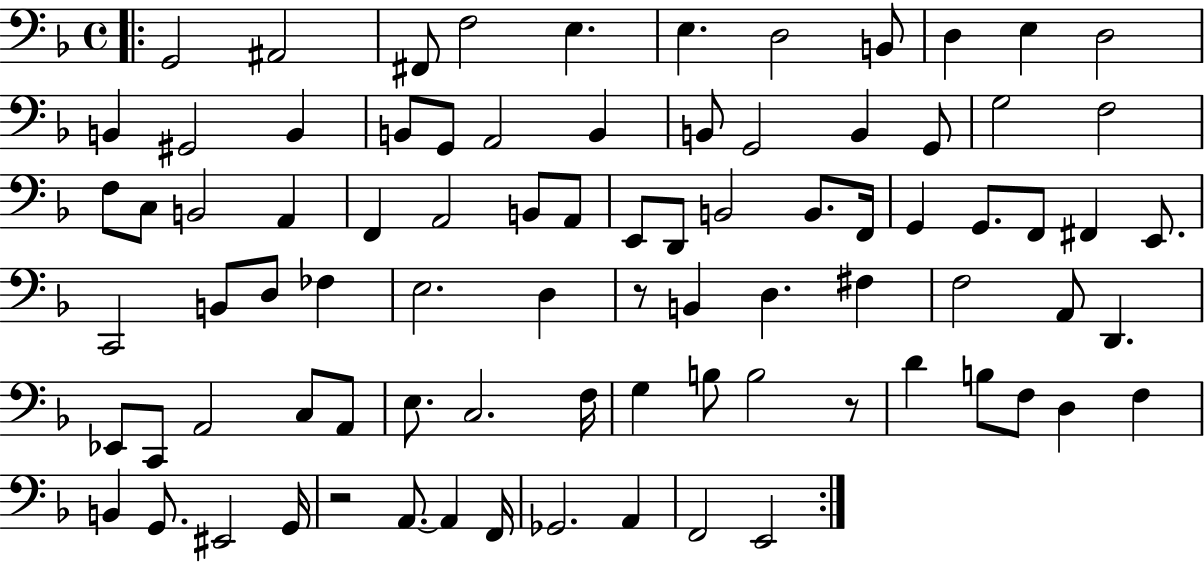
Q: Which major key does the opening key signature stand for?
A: F major